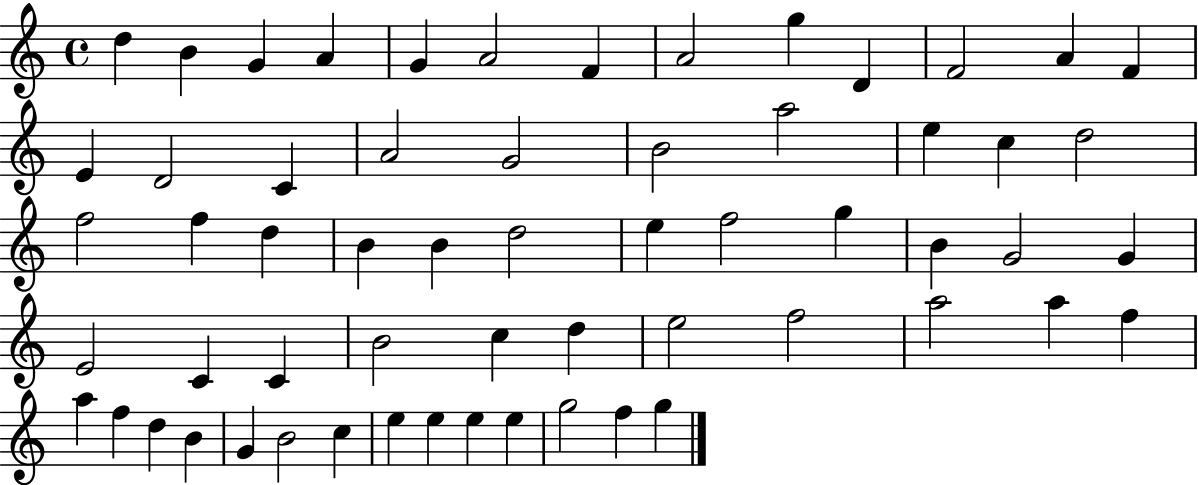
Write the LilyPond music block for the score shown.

{
  \clef treble
  \time 4/4
  \defaultTimeSignature
  \key c \major
  d''4 b'4 g'4 a'4 | g'4 a'2 f'4 | a'2 g''4 d'4 | f'2 a'4 f'4 | \break e'4 d'2 c'4 | a'2 g'2 | b'2 a''2 | e''4 c''4 d''2 | \break f''2 f''4 d''4 | b'4 b'4 d''2 | e''4 f''2 g''4 | b'4 g'2 g'4 | \break e'2 c'4 c'4 | b'2 c''4 d''4 | e''2 f''2 | a''2 a''4 f''4 | \break a''4 f''4 d''4 b'4 | g'4 b'2 c''4 | e''4 e''4 e''4 e''4 | g''2 f''4 g''4 | \break \bar "|."
}